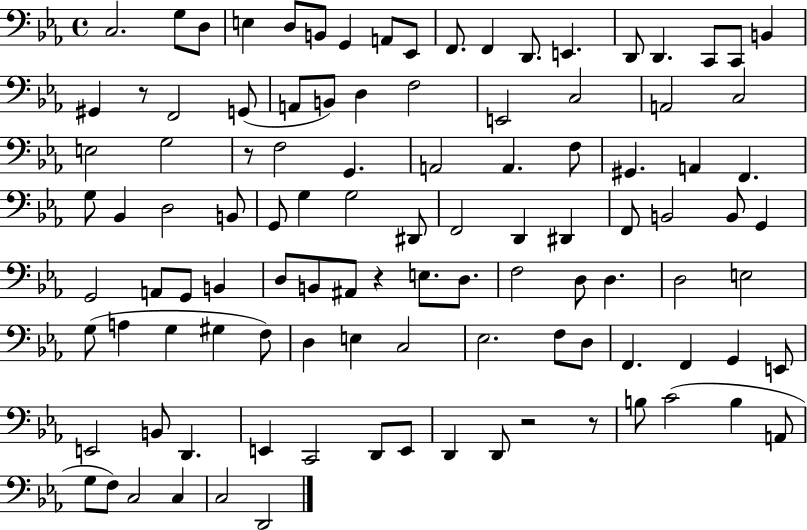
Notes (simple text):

C3/h. G3/e D3/e E3/q D3/e B2/e G2/q A2/e Eb2/e F2/e. F2/q D2/e. E2/q. D2/e D2/q. C2/e C2/e B2/q G#2/q R/e F2/h G2/e A2/e B2/e D3/q F3/h E2/h C3/h A2/h C3/h E3/h G3/h R/e F3/h G2/q. A2/h A2/q. F3/e G#2/q. A2/q F2/q. G3/e Bb2/q D3/h B2/e G2/e G3/q G3/h D#2/e F2/h D2/q D#2/q F2/e B2/h B2/e G2/q G2/h A2/e G2/e B2/q D3/e B2/e A#2/e R/q E3/e. D3/e. F3/h D3/e D3/q. D3/h E3/h G3/e A3/q G3/q G#3/q F3/e D3/q E3/q C3/h Eb3/h. F3/e D3/e F2/q. F2/q G2/q E2/e E2/h B2/e D2/q. E2/q C2/h D2/e E2/e D2/q D2/e R/h R/e B3/e C4/h B3/q A2/e G3/e F3/e C3/h C3/q C3/h D2/h